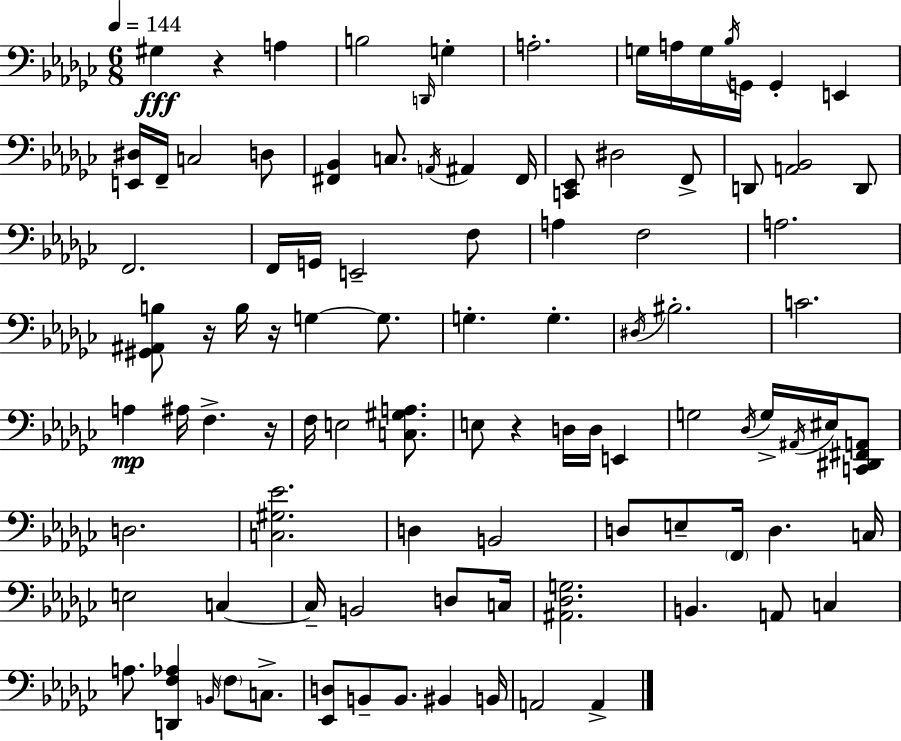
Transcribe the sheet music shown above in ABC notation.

X:1
T:
M:6/8
L:1/8
Q:1/4=144
K:Ebm clef=bass
!fff!^G,2 z2 =A,2 | =B,4 {=D,,/2} .=G,2 | .=A,6 | =G,/2 =A,/2 =G,/2 {/B,/2} =G,,/2 .=G,,2 =E,,2 |
[=E,,^D,]/2 !tenuto!F,,/2 =C,4 =D, | [^F,,B,,]2 =C,3/2 {/=A,,/2} ^A,,2 ^F,,/2 | [=C,,E,,] ^D,4 !accent!F,, | =D,, [=A,,B,,]4 =D,, |
F,,6 | F,,/2 =G,,/2 !tenuto!=E,,4 F, | =A,2 F,4 | =A,6 |
[^G,,^A,,=B,] z/2 =B,/2 z/2 =G,2- =G,3/2 | .=G,3 .=G,3 | {/^D,/2} .^B,6 | =C6 |
!mp!=A,2 ^A,/2 !accent!F,3 z/2 | F,/2 =E,4 [=C,^G,=A,]3/2 | =E, z2 =D,/2 =D,/2 =E,,2 | =G,4 {/D,/2} !accent!=G,/2 {/^A,,/2} ^E,/2 [=C,,^D,,^F,,=A,,] |
=D,6 | [=C,^G,E]6 | =D,2 =B,,4 | =D, !tenuto!=E, F,,/2 =D,3 =C,/2 |
=E,4 =C,2- | !tenuto!=C,/2 =B,,4 =D, =C,/2 | [^A,,D,=G,]6 | =B,,3 =A,, =C,2 |
=A,3/2 [=D,,F,_A,]2 {=B,,/2} F, !accent!=C,3/2 | [E,,=D,] !tenuto!=B,, =B,,3/2 ^B,,2 =B,,/2 | =A,,4 !accent!=A,,2 |]